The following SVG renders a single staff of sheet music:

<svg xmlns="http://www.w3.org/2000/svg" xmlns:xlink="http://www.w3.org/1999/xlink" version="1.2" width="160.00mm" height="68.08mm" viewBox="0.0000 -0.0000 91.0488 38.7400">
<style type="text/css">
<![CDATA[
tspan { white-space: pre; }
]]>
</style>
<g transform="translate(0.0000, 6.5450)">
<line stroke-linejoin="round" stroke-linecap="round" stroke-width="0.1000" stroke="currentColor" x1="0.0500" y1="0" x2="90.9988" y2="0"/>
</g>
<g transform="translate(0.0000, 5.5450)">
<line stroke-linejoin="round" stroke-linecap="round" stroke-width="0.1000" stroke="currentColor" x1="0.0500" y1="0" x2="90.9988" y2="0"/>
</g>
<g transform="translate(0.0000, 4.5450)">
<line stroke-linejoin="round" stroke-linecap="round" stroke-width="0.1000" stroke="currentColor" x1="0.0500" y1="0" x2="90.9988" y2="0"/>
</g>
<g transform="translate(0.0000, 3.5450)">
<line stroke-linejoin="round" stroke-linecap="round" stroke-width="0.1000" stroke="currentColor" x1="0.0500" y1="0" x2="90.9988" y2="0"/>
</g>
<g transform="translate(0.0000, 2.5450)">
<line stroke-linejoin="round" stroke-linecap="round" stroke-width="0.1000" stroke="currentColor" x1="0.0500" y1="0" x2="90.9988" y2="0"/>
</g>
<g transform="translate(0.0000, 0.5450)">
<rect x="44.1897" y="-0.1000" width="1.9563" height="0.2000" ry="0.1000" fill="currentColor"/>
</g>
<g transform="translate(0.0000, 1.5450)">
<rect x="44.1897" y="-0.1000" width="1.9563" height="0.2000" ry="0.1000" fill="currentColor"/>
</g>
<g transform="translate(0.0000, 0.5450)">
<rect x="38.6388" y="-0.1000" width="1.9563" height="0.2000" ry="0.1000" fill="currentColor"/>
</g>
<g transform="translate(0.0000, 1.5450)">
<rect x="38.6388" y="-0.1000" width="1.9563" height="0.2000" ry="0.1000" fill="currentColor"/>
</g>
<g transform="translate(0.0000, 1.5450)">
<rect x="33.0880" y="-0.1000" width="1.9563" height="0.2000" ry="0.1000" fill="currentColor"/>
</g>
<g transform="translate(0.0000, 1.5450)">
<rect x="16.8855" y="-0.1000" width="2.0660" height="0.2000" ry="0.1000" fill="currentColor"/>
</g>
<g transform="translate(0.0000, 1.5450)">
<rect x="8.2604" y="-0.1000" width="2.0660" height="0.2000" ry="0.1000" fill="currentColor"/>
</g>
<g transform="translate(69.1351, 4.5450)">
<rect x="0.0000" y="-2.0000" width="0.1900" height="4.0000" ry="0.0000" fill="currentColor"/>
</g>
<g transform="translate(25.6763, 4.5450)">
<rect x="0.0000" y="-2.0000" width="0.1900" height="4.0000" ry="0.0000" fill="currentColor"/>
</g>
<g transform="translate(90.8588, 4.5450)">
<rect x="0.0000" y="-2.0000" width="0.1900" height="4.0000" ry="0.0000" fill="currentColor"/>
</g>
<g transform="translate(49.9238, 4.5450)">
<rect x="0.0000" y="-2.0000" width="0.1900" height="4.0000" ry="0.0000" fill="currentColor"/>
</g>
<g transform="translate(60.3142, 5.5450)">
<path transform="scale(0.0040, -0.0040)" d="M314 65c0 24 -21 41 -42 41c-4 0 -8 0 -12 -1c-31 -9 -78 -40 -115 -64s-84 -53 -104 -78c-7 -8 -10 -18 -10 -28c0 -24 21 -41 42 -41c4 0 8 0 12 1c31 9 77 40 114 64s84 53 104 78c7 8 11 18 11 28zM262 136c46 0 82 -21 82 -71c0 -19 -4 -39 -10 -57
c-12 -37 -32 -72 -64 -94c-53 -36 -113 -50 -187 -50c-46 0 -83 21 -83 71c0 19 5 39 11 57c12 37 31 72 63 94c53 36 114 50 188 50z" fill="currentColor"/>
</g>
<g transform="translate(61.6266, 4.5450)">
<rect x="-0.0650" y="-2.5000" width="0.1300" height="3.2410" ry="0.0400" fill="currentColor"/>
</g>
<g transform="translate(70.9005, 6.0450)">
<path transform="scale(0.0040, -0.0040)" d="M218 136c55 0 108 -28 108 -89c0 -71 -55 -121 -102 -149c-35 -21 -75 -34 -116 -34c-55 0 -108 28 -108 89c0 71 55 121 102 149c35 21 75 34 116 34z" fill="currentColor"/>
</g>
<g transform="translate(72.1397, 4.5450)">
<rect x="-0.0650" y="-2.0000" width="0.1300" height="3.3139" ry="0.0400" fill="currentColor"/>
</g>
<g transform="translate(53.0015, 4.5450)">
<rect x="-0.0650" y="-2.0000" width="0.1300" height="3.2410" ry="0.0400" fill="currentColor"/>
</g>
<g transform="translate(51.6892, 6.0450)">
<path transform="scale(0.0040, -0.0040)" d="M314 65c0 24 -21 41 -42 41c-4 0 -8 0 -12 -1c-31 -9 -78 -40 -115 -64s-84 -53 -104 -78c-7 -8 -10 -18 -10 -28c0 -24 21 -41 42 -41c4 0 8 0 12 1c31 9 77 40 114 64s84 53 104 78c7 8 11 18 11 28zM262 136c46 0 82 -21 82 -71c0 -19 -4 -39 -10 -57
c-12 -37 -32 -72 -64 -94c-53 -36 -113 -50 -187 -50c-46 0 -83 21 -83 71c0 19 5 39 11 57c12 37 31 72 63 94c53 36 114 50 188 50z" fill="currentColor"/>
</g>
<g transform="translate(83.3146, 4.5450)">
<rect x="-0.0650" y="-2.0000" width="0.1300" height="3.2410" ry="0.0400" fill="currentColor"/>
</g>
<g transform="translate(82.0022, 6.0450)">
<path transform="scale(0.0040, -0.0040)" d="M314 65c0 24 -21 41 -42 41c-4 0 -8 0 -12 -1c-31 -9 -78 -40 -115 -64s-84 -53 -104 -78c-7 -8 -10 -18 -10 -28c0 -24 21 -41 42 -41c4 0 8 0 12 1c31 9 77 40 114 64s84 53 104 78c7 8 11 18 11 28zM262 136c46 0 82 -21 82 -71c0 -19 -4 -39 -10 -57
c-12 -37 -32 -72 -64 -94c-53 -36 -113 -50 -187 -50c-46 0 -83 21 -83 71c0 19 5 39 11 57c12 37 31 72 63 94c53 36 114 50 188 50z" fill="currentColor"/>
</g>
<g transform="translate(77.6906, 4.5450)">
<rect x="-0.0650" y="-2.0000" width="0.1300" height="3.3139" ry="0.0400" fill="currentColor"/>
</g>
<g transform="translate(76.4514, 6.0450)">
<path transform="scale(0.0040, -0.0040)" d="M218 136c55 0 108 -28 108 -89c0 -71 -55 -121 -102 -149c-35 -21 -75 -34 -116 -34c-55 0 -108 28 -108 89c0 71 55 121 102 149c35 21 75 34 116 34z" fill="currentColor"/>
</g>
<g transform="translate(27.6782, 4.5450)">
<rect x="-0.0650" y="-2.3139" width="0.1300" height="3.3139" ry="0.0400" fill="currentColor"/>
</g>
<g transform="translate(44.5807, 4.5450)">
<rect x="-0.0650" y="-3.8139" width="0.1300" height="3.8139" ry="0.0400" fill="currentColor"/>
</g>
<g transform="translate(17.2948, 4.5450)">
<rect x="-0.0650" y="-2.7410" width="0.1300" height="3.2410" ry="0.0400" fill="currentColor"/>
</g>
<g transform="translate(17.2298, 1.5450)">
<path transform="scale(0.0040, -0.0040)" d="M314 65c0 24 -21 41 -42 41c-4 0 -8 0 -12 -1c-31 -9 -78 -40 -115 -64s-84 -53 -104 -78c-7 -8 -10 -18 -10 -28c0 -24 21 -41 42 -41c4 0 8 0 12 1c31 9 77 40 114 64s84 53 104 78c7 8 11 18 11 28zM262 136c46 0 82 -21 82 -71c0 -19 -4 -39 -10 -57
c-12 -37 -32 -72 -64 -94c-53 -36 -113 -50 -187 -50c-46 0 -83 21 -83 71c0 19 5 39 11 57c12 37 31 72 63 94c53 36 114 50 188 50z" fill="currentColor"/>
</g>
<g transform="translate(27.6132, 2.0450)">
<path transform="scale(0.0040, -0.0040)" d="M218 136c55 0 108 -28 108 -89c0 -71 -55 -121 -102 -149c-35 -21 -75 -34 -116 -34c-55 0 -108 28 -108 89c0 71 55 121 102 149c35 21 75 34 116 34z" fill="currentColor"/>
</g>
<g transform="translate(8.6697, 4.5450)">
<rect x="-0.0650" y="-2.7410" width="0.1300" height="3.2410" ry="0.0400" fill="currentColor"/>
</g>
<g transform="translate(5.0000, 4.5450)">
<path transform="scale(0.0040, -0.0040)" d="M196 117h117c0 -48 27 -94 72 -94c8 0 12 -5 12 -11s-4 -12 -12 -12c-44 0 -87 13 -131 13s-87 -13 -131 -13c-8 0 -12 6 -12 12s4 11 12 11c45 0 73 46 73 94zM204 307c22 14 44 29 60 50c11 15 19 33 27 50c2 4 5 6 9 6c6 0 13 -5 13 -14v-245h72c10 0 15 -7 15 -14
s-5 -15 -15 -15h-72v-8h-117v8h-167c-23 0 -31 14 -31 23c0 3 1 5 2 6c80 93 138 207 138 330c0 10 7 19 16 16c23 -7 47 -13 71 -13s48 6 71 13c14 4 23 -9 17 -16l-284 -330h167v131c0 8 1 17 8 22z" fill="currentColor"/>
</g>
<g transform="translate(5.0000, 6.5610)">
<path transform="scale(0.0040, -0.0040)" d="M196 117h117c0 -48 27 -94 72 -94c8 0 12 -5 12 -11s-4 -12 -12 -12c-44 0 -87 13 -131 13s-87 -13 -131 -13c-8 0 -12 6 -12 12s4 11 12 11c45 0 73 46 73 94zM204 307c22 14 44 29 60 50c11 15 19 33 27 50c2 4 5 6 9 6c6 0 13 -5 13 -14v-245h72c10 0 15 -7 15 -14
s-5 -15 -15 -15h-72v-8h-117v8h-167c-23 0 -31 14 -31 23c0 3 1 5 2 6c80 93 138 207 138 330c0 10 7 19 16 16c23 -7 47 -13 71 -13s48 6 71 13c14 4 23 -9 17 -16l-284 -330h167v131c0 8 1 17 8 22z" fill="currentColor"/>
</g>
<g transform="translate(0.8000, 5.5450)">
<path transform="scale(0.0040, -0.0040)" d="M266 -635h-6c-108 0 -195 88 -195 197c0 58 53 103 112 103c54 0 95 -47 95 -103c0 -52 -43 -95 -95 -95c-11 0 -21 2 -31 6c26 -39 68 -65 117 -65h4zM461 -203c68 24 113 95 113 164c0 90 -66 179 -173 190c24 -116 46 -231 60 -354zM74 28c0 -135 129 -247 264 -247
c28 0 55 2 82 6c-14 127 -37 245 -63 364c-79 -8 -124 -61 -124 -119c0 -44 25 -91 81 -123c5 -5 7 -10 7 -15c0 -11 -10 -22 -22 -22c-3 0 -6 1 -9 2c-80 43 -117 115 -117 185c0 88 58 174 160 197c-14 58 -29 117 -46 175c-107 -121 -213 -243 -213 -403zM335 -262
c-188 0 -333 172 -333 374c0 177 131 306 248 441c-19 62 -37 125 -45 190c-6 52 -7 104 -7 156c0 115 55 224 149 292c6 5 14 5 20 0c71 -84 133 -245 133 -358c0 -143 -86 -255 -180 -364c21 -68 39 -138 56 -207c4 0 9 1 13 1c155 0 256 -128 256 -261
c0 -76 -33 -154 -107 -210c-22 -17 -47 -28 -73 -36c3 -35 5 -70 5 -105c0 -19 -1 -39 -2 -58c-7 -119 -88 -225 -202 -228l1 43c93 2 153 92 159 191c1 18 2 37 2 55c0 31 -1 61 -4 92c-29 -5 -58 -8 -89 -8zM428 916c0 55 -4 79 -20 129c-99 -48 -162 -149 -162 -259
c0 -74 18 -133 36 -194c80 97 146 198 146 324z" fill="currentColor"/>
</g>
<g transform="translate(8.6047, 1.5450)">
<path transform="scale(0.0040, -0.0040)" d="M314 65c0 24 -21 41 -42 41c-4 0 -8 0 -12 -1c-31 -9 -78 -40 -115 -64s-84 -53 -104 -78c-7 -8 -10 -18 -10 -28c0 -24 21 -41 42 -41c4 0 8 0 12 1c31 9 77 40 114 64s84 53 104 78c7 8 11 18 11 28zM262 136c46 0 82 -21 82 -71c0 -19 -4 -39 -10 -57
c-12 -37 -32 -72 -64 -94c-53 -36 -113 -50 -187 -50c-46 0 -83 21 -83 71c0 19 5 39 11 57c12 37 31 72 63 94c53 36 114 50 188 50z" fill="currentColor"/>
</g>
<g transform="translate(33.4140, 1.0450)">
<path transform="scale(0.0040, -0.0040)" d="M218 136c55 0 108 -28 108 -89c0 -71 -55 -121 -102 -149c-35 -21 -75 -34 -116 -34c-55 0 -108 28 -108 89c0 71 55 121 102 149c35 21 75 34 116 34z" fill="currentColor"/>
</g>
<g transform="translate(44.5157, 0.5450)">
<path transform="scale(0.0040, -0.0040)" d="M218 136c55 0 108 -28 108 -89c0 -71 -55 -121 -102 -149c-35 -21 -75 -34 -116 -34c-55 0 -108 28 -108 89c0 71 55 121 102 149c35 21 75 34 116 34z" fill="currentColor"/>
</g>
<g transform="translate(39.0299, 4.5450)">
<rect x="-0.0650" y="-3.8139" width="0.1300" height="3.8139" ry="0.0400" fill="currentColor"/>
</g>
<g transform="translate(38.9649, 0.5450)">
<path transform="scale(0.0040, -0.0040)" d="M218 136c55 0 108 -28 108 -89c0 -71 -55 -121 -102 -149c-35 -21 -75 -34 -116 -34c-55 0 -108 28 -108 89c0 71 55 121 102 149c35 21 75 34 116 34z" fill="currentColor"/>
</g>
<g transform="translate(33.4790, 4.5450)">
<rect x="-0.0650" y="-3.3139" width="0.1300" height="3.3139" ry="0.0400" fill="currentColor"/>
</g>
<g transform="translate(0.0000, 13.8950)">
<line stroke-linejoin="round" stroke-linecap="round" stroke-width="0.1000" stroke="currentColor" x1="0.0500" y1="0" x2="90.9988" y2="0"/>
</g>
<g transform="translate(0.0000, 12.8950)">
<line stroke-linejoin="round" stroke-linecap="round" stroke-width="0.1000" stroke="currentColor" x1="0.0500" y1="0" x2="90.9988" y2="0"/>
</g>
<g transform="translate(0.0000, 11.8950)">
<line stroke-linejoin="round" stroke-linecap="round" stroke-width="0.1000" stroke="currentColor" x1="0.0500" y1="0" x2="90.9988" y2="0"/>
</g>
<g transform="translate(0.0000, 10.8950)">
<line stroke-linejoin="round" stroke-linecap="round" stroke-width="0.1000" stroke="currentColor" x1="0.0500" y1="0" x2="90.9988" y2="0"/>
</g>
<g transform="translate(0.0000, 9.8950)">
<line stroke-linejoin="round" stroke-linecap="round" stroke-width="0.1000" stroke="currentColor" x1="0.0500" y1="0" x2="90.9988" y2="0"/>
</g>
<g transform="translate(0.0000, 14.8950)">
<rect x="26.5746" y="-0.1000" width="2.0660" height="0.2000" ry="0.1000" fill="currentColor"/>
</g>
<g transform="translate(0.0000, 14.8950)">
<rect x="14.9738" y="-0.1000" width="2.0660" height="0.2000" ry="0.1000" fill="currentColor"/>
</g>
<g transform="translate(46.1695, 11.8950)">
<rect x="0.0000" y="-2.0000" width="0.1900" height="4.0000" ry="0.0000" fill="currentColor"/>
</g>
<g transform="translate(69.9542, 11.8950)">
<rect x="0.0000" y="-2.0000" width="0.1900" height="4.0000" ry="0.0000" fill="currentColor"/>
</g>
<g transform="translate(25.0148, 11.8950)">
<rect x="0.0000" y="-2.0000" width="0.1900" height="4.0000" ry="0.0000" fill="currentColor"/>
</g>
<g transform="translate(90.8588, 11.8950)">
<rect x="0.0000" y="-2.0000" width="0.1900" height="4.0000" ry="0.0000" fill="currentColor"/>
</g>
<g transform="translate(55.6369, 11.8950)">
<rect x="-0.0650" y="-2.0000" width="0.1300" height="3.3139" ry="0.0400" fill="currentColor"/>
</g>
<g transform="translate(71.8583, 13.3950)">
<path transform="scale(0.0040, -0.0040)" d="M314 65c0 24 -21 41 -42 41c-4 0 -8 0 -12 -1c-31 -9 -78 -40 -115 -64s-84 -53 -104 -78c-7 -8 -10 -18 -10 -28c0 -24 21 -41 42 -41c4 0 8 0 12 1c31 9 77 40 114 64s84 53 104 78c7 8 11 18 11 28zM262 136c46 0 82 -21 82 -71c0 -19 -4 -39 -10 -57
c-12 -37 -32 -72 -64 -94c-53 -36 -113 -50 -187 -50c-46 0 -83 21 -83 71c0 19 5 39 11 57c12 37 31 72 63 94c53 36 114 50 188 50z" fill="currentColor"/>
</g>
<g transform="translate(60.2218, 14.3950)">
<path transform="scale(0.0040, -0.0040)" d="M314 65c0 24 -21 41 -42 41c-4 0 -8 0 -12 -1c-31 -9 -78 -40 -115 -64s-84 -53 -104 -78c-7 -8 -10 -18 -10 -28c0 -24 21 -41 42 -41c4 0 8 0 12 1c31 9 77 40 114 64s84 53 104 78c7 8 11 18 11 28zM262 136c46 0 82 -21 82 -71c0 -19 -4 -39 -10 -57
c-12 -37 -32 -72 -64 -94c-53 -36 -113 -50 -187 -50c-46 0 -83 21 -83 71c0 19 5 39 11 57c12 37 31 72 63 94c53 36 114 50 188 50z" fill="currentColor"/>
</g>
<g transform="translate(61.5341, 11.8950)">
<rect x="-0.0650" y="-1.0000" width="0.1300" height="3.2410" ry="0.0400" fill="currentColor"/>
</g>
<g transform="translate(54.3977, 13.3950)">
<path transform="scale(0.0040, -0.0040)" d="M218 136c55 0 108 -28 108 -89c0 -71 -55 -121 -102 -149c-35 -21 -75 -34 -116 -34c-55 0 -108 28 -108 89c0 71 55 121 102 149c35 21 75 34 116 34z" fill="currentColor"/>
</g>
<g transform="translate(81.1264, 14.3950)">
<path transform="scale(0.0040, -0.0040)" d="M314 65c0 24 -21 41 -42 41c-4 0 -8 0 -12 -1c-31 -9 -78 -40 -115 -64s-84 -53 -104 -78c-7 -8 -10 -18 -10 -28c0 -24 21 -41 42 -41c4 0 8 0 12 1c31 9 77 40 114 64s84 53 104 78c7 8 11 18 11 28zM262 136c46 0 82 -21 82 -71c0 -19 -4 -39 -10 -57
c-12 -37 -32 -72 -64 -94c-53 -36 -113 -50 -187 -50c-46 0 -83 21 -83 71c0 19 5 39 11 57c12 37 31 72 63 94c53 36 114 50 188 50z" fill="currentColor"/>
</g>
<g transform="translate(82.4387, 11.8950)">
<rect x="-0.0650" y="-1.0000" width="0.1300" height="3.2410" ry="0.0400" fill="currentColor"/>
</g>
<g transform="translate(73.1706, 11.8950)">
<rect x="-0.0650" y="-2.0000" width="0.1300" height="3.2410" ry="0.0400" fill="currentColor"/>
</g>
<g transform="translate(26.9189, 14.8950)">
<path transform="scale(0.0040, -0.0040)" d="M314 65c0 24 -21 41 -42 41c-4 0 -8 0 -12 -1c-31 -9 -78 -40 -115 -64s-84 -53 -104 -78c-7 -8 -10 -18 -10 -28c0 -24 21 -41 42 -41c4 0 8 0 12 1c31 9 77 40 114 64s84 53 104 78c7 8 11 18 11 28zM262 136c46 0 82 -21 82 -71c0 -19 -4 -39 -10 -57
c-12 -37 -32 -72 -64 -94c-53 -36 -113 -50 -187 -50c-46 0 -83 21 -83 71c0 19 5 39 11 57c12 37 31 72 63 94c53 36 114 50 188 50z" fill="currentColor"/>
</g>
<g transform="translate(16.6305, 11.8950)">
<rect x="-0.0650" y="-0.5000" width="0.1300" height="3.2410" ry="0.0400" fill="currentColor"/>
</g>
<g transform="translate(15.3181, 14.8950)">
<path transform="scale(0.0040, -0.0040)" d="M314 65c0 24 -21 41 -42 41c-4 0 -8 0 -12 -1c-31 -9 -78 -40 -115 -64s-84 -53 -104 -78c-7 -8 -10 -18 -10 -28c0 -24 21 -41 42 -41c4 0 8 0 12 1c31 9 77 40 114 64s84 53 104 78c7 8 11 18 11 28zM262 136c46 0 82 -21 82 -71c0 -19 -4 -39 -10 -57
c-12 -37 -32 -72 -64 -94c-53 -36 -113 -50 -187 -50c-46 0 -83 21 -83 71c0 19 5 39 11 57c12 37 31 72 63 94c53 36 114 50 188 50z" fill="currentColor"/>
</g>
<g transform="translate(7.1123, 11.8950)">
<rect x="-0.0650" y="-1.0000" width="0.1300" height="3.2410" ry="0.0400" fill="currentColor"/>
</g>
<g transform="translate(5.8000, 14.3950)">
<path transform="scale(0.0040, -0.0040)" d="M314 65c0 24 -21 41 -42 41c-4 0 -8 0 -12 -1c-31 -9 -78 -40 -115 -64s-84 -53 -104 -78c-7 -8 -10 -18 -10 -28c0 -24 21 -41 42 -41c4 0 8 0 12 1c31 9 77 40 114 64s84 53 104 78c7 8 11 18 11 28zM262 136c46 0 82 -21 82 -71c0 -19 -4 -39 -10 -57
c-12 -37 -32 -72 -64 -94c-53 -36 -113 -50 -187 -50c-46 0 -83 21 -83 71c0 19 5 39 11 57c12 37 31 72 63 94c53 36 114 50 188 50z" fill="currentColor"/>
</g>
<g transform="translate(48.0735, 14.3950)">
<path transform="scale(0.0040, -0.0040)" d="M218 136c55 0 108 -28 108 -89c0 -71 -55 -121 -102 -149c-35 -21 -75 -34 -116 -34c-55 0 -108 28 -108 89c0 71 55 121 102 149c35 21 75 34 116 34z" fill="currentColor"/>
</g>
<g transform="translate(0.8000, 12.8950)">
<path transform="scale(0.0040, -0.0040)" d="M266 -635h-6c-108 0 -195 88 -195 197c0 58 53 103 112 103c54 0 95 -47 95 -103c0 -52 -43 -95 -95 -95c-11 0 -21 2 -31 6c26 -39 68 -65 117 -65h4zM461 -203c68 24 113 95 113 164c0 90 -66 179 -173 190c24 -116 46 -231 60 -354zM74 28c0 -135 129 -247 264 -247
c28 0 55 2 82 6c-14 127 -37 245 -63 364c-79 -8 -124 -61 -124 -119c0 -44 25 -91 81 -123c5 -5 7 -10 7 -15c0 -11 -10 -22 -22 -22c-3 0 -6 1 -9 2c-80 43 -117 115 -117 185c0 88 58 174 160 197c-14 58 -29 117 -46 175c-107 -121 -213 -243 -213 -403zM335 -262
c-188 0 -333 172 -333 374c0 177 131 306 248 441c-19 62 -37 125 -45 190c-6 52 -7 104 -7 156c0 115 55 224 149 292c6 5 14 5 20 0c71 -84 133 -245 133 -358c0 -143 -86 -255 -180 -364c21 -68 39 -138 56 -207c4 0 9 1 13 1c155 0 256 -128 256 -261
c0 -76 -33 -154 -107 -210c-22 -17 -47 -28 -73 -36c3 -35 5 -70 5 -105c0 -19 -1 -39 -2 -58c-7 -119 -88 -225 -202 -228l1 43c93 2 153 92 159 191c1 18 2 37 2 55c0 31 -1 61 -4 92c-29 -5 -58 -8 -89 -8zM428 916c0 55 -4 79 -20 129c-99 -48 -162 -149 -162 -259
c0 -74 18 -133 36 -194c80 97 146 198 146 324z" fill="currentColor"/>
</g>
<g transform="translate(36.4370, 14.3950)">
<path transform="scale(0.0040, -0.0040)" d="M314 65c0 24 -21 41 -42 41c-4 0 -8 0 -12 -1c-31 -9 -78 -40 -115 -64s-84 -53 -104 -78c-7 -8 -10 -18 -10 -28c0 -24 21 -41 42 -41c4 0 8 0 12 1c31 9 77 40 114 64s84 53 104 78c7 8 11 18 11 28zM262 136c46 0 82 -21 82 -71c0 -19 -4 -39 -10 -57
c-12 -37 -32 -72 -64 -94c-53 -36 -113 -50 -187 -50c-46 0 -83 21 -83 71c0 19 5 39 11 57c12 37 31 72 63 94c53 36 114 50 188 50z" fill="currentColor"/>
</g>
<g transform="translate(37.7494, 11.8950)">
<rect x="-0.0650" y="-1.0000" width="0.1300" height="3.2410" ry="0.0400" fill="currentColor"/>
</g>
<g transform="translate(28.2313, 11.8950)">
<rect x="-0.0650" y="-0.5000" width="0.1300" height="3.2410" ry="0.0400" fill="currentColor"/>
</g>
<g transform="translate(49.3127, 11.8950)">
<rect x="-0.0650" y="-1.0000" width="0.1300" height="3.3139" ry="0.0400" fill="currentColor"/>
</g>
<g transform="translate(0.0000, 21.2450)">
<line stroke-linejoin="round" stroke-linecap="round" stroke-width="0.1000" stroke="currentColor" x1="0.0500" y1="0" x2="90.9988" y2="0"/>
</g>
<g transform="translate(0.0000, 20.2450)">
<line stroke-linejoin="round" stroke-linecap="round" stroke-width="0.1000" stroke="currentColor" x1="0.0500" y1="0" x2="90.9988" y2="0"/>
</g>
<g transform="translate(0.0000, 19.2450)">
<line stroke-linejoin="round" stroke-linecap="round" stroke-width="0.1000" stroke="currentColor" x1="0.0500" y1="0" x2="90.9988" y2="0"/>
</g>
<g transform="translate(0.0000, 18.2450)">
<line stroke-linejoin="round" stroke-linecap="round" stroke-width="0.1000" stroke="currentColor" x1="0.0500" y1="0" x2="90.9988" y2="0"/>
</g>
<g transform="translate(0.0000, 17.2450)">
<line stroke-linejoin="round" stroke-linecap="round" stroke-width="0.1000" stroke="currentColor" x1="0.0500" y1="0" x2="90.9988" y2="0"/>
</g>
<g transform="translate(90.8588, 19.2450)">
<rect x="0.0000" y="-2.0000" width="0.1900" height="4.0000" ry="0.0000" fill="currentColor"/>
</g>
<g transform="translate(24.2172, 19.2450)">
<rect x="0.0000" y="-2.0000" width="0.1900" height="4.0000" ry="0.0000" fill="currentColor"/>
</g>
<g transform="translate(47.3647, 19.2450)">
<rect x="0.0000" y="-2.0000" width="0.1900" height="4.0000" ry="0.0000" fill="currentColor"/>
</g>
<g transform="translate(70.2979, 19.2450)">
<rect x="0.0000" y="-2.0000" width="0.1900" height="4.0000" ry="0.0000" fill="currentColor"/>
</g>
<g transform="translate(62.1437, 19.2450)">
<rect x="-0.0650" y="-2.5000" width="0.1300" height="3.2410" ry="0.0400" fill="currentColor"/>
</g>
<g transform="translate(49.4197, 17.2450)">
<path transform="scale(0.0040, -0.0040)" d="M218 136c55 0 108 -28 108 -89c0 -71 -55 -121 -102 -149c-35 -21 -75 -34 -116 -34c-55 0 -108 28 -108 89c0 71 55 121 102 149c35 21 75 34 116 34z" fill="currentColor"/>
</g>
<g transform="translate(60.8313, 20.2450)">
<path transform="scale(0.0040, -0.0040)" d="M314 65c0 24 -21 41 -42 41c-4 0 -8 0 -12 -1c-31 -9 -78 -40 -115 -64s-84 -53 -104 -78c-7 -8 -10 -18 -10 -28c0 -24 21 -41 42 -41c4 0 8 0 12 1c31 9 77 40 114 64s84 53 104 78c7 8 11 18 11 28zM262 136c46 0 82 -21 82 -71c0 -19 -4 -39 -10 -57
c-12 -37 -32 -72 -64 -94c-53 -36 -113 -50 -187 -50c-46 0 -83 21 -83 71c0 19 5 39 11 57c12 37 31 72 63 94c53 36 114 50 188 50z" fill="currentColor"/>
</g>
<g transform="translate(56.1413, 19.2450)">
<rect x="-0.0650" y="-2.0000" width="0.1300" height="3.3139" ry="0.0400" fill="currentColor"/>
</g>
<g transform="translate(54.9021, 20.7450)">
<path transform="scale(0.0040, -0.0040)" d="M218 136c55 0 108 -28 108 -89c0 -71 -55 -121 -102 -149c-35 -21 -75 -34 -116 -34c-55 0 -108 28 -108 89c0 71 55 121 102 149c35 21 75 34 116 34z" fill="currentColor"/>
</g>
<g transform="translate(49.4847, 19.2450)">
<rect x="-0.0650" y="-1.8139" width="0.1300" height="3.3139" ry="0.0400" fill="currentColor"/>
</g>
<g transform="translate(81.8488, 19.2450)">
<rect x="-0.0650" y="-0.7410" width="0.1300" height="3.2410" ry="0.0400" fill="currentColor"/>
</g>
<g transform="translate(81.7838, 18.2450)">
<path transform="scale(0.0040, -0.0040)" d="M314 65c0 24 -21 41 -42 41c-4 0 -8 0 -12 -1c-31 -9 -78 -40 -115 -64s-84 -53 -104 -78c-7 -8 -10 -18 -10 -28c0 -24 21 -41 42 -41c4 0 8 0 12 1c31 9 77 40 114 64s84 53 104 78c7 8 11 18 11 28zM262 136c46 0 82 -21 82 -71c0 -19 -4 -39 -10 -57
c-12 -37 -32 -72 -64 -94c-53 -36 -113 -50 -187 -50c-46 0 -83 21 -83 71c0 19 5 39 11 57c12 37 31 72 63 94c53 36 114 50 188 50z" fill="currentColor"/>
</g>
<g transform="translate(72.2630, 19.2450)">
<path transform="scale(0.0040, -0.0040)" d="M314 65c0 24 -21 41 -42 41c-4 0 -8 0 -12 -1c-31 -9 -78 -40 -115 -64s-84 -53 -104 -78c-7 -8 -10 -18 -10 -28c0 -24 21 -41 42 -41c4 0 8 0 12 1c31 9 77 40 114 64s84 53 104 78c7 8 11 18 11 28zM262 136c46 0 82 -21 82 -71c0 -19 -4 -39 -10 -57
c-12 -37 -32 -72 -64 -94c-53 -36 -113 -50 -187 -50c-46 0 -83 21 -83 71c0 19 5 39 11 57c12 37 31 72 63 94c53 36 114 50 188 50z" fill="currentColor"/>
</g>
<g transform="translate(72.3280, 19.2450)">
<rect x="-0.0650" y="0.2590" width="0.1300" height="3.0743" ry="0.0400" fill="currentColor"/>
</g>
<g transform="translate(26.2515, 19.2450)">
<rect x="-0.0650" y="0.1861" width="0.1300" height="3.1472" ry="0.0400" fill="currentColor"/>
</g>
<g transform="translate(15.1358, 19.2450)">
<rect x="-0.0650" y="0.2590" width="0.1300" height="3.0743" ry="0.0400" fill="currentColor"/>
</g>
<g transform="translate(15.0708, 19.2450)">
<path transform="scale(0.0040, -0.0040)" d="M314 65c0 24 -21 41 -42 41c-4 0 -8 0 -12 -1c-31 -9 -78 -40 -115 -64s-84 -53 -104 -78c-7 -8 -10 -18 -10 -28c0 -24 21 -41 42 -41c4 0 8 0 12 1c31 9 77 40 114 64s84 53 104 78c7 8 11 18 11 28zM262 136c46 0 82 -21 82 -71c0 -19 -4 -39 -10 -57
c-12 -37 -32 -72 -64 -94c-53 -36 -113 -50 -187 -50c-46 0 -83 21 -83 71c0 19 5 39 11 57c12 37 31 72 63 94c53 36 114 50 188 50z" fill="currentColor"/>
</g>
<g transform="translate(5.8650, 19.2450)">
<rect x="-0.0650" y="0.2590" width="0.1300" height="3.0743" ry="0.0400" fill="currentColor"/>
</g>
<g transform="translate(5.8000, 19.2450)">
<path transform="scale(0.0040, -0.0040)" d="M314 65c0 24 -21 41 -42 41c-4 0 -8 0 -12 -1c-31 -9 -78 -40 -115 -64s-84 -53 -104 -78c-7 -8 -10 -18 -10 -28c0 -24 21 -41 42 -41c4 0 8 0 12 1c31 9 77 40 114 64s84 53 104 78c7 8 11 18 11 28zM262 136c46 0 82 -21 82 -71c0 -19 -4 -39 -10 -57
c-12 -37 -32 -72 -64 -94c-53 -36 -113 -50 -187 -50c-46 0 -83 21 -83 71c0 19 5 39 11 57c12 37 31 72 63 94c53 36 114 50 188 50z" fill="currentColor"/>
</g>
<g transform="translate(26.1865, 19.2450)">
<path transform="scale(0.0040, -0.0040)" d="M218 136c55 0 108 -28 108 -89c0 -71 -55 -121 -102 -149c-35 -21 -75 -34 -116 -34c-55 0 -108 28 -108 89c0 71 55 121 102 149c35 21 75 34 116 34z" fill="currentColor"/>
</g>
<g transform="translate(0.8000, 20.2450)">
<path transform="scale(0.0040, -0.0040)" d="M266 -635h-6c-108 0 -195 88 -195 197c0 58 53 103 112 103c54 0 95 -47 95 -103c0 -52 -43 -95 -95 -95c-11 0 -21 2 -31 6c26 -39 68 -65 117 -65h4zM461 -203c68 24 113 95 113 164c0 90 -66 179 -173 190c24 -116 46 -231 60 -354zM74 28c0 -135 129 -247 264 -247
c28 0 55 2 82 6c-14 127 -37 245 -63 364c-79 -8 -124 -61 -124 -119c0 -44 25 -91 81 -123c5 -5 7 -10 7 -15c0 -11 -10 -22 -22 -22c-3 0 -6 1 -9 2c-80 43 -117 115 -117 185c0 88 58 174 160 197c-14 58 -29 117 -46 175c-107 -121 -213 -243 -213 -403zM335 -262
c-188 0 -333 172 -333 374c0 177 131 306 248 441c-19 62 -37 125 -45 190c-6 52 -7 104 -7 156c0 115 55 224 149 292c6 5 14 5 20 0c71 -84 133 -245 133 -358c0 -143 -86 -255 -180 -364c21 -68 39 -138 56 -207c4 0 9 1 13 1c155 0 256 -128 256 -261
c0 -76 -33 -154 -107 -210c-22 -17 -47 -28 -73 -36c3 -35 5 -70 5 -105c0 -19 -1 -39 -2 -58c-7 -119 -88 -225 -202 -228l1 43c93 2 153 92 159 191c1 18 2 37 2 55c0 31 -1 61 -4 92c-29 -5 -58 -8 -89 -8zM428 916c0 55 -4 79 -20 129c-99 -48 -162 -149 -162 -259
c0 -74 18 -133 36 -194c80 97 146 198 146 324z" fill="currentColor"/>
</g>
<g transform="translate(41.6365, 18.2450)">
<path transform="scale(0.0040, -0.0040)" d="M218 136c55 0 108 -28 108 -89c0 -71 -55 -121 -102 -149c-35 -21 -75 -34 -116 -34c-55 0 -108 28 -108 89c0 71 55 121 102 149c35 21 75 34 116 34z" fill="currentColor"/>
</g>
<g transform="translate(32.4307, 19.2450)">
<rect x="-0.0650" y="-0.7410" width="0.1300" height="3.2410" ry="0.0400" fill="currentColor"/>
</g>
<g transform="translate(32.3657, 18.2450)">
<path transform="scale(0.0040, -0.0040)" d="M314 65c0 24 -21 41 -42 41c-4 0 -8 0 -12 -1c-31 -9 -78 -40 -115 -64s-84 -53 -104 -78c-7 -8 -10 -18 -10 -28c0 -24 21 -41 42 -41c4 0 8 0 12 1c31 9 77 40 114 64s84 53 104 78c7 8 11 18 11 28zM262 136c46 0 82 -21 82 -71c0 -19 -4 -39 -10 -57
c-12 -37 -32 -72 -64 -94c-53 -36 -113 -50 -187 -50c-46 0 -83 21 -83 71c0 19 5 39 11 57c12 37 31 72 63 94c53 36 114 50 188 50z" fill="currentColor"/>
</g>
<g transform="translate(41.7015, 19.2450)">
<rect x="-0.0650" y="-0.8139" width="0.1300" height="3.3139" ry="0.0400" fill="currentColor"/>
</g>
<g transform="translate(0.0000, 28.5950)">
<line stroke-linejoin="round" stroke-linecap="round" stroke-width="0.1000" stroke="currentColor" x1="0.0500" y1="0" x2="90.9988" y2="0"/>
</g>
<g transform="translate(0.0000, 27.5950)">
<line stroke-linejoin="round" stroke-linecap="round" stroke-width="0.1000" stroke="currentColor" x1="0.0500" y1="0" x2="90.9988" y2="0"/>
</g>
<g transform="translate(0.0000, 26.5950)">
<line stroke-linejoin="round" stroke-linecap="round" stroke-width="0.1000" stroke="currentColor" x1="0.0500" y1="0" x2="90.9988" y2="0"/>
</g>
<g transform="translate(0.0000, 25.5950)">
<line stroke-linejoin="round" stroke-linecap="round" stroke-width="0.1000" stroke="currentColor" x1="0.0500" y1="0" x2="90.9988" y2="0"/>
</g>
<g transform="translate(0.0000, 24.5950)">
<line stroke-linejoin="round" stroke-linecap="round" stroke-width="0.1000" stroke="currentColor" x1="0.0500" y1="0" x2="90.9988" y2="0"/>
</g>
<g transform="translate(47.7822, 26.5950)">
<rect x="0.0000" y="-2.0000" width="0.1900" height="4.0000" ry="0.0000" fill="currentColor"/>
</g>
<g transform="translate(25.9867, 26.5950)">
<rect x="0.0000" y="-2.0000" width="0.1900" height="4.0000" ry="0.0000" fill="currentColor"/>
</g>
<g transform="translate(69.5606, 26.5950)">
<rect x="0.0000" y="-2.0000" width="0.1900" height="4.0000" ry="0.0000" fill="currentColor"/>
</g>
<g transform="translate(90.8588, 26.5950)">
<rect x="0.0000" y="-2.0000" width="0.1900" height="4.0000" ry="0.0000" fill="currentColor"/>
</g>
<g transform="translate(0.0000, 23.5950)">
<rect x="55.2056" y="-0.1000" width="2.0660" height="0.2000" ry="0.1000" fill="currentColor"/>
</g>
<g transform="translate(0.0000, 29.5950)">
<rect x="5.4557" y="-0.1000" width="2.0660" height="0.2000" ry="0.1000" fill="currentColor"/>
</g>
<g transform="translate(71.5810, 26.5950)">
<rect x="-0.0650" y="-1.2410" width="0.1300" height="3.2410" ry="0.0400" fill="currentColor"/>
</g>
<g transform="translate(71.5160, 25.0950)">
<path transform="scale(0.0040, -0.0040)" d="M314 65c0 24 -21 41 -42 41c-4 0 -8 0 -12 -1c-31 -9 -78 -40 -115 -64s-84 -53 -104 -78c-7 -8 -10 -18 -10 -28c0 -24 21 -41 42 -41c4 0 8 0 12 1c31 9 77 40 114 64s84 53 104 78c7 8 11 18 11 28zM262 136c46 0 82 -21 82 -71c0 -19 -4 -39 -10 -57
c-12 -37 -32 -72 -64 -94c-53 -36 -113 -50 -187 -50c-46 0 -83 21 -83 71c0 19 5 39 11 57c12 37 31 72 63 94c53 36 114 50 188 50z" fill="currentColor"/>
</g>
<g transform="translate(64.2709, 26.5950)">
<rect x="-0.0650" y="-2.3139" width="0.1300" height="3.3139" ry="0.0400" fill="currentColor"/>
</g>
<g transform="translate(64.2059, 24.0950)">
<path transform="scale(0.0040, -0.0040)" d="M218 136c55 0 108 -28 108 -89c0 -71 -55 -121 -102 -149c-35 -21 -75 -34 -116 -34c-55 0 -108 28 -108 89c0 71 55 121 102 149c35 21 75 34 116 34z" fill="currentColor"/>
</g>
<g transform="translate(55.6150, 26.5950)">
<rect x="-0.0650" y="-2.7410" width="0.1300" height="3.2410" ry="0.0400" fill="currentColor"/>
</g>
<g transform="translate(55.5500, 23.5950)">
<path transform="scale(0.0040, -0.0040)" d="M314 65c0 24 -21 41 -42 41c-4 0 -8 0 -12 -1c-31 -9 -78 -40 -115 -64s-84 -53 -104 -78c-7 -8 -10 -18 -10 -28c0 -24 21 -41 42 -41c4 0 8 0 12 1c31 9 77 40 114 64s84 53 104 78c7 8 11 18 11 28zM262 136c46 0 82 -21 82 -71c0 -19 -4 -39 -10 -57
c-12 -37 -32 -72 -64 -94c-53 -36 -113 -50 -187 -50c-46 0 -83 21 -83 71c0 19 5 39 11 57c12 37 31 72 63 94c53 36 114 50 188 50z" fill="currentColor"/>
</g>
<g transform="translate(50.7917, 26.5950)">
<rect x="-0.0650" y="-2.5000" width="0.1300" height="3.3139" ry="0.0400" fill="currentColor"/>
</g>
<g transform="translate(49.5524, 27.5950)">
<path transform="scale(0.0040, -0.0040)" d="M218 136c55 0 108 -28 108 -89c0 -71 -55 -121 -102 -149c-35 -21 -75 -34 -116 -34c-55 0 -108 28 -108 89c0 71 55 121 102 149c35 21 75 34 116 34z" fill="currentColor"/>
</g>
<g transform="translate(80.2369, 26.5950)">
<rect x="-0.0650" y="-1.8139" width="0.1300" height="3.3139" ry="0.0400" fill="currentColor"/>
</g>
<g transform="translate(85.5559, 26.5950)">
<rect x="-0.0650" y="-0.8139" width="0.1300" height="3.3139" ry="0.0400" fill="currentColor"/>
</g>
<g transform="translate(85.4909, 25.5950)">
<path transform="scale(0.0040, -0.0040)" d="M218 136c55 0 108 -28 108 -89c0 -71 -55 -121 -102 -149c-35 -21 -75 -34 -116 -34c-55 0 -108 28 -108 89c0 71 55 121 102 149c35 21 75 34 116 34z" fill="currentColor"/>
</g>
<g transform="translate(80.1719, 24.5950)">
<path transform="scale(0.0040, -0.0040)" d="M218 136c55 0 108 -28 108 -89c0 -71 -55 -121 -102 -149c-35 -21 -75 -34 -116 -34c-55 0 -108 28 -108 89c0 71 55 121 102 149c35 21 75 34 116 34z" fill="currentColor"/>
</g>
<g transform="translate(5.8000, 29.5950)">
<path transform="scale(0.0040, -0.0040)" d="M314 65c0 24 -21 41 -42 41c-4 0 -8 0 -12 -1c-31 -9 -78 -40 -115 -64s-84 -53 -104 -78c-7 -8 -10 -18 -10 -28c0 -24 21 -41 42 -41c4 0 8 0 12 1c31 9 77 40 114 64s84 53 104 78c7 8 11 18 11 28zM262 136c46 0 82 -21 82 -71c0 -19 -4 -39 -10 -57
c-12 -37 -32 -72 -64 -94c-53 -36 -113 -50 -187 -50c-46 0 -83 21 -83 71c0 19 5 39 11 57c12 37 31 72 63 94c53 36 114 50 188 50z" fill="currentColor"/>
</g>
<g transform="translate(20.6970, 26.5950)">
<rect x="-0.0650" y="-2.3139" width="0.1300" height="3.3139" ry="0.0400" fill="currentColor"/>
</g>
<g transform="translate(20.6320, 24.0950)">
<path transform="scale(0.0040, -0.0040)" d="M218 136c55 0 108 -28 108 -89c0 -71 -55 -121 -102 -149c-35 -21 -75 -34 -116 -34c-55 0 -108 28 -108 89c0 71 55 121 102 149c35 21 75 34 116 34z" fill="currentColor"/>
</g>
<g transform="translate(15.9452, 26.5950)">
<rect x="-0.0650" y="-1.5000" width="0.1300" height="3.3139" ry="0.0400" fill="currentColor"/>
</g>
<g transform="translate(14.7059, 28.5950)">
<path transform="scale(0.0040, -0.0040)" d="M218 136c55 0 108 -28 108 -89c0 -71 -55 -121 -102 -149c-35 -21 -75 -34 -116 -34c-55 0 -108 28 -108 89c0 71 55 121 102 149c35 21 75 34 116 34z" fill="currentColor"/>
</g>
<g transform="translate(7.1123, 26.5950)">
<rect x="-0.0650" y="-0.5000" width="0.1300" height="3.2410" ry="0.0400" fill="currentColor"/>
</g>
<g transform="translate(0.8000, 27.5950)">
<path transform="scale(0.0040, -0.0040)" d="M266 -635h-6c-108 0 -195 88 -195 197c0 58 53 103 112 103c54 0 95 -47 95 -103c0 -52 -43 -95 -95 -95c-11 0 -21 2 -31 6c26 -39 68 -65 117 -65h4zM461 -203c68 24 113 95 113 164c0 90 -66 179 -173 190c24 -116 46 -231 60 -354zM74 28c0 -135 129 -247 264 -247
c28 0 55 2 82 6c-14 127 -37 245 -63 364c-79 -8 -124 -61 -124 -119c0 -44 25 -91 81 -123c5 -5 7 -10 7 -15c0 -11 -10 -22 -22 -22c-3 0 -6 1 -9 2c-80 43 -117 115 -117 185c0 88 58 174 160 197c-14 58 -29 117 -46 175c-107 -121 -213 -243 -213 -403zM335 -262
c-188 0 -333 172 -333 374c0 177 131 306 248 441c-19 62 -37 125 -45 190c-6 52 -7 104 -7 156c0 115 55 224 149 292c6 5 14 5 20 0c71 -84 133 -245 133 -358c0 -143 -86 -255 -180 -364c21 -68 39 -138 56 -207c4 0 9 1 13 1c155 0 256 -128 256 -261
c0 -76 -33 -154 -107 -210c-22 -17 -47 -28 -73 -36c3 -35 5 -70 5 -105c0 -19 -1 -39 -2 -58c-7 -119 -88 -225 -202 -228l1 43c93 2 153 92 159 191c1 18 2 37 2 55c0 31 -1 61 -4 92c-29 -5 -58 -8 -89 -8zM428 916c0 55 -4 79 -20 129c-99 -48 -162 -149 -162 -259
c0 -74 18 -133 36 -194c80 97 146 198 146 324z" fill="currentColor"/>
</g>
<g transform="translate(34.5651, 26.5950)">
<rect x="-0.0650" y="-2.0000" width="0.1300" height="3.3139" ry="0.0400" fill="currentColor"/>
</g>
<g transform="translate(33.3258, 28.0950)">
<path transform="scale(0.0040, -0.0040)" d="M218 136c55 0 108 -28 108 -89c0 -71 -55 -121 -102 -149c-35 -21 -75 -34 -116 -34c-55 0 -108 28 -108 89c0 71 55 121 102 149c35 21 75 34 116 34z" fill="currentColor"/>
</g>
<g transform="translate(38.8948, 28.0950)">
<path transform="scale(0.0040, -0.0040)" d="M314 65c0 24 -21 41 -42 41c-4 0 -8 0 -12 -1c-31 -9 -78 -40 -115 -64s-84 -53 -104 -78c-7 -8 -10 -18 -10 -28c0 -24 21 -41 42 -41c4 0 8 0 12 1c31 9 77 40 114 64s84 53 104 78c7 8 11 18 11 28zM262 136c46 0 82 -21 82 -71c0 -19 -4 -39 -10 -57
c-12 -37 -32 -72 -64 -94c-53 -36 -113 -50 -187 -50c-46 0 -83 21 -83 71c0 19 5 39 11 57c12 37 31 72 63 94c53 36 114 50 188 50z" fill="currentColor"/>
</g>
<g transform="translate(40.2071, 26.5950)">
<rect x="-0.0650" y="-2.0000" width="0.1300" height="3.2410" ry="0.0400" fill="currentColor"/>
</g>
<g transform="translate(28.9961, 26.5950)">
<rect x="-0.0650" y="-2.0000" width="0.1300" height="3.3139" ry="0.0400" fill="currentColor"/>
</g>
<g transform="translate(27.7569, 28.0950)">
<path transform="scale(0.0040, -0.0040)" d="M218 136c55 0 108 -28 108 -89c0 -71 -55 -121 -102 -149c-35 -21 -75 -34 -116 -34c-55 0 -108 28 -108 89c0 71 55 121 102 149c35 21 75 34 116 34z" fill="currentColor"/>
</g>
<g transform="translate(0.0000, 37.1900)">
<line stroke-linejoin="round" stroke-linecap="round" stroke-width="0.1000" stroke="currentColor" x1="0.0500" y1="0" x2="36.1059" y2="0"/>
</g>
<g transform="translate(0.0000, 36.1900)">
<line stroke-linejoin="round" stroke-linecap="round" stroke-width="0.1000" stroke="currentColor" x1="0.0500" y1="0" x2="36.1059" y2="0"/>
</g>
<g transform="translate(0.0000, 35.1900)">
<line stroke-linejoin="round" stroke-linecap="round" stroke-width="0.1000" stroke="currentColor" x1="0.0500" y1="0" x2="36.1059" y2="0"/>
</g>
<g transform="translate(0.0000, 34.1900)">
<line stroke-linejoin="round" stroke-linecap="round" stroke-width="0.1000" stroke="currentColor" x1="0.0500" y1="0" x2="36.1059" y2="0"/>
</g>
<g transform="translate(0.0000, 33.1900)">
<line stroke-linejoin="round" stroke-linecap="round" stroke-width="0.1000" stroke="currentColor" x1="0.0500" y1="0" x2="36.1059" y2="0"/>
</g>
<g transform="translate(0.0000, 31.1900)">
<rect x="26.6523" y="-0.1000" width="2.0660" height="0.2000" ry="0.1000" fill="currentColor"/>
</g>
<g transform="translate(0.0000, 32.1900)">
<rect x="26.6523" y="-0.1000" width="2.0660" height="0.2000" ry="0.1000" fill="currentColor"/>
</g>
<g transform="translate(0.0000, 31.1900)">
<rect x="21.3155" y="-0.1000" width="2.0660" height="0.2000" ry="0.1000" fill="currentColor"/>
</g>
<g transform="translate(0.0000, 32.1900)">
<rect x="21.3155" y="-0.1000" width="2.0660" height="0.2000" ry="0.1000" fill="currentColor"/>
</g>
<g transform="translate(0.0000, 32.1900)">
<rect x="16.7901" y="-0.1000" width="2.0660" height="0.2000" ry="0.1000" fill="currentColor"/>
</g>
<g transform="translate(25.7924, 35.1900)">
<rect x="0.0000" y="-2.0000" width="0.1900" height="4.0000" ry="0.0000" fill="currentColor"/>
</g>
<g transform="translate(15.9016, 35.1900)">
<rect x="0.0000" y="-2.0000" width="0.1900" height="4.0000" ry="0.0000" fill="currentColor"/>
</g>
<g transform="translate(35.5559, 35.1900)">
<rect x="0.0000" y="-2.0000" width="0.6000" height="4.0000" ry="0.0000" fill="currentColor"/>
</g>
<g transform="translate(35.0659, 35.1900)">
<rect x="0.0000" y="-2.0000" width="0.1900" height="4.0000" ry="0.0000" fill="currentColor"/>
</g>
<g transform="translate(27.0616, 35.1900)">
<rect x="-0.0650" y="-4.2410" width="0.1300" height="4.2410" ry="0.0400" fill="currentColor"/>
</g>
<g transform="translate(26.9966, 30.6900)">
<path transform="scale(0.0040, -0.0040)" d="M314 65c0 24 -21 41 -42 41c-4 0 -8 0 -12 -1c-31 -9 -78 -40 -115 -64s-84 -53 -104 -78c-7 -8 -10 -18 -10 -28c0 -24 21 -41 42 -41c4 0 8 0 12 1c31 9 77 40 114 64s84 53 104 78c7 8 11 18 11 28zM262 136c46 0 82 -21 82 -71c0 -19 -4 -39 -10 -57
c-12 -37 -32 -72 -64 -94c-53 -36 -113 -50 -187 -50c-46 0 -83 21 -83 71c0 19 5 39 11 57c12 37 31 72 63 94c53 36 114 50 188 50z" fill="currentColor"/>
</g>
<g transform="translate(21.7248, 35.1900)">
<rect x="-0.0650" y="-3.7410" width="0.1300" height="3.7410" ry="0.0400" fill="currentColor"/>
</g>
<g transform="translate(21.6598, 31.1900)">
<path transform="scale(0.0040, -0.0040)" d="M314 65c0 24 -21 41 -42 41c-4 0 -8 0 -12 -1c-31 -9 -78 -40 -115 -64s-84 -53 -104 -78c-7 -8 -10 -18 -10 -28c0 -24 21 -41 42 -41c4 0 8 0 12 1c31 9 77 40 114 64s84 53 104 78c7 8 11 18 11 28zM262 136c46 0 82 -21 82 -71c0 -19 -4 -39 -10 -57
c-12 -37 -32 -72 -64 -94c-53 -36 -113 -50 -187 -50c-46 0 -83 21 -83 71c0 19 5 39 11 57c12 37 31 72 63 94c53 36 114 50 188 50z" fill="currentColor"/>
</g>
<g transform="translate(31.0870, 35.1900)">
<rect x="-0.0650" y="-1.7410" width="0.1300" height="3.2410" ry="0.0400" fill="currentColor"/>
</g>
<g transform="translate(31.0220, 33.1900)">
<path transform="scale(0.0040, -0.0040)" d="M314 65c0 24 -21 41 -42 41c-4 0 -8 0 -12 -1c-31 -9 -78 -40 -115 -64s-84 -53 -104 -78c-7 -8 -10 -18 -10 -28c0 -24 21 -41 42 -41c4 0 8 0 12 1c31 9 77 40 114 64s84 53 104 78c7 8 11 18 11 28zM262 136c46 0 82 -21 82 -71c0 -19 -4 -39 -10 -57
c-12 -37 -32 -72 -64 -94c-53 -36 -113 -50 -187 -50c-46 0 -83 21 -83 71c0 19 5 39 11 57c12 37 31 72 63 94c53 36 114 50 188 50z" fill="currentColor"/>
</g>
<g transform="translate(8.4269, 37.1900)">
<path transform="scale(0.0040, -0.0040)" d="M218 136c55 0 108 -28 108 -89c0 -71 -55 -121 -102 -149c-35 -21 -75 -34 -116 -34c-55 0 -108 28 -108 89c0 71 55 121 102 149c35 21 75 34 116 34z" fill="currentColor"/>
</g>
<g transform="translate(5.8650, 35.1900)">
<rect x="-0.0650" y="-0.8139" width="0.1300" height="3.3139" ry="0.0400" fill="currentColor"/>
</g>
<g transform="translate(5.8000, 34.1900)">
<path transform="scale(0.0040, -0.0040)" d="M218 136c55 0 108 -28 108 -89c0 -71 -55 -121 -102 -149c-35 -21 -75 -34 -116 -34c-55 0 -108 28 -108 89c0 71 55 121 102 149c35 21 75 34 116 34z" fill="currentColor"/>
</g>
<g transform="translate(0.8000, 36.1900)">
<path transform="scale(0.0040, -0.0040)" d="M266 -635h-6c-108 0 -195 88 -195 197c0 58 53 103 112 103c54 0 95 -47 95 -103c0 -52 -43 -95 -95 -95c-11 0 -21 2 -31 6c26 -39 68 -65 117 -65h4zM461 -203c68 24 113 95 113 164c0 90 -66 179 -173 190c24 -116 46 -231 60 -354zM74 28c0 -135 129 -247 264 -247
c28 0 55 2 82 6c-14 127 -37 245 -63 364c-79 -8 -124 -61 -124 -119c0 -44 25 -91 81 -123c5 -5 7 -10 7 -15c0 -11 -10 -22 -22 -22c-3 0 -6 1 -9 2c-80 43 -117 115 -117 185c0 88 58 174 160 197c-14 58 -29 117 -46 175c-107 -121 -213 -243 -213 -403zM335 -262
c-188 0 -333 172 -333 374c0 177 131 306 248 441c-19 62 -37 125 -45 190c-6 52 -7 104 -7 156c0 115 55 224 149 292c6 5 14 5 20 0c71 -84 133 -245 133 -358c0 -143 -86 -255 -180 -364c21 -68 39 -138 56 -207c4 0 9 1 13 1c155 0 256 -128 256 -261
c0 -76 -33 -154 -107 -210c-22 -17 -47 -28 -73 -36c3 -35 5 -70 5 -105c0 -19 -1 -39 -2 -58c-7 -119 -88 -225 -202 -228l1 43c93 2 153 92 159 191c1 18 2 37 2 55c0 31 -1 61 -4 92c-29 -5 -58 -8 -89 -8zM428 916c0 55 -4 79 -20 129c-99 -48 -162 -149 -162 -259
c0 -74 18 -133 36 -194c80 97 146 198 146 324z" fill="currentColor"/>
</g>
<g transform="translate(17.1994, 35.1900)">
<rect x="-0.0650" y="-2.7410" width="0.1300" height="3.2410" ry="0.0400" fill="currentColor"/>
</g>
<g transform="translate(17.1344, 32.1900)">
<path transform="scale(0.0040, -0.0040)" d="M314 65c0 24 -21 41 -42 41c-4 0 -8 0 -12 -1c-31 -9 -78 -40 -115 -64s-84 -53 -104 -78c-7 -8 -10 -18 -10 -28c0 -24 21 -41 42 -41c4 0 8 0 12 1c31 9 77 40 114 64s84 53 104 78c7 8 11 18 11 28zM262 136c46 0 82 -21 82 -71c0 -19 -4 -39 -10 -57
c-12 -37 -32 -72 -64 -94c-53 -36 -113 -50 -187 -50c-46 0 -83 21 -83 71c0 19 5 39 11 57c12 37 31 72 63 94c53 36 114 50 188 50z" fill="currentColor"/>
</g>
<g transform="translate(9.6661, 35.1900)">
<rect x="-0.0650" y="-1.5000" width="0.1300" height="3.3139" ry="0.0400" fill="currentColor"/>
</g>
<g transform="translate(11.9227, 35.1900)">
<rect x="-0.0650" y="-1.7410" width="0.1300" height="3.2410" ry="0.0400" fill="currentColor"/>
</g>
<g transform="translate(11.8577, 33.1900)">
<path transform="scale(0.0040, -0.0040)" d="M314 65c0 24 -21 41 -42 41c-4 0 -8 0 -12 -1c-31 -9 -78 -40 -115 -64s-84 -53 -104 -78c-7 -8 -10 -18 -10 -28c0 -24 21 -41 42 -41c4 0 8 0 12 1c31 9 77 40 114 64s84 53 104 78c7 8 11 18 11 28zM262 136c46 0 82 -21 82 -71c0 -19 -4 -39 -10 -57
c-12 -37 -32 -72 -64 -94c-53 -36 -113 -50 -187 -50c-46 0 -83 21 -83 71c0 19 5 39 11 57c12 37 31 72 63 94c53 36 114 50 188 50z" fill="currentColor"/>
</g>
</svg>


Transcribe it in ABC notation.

X:1
T:
M:4/4
L:1/8
K:C
a4 a4 | g2 b2 c'2 c'2 | F4 G4 | F2 F2 F4 |
D4 C4 | C4 D4 | D2 F2 D4 | F4 D4 |
B4 B4 | B2 d4 d2 | f2 F2 G4 | B4 d4 |
C4 E2 g2 | F2 F2 F4 | G2 a4 g2 | e4 f2 d2 |
d2 E2 f4 | a4 c'4 | d'4 f4 |]